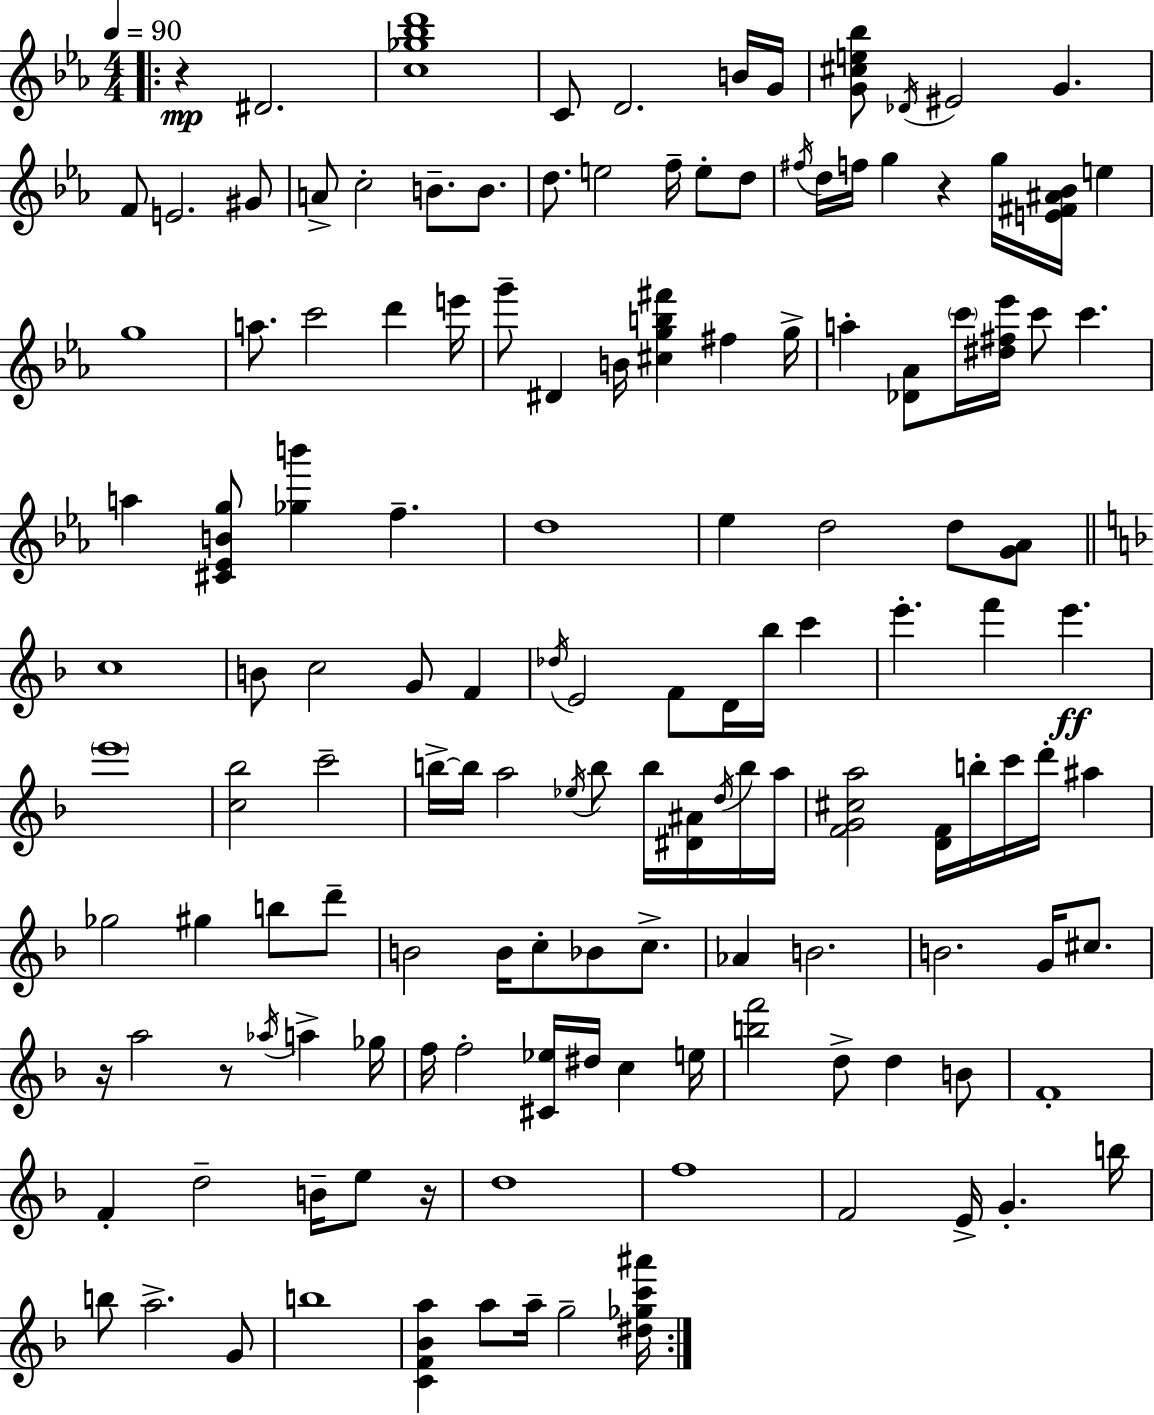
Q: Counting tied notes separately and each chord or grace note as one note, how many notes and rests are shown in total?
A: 141